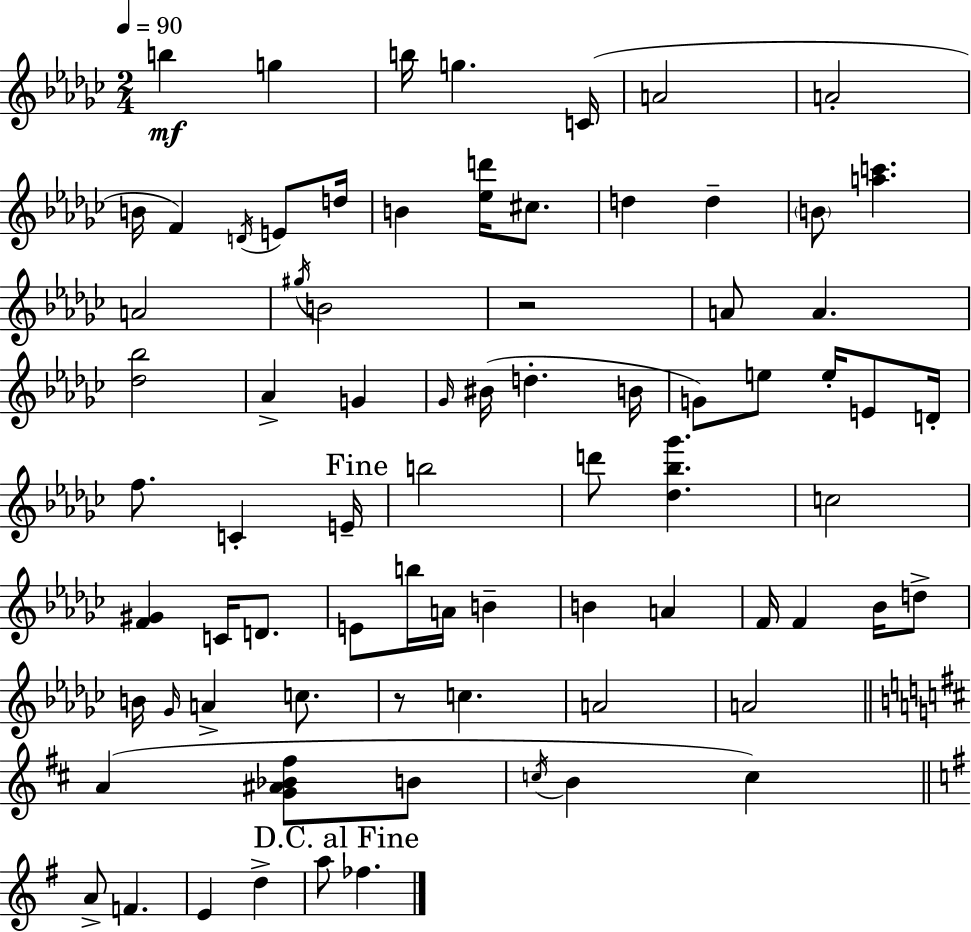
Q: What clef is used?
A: treble